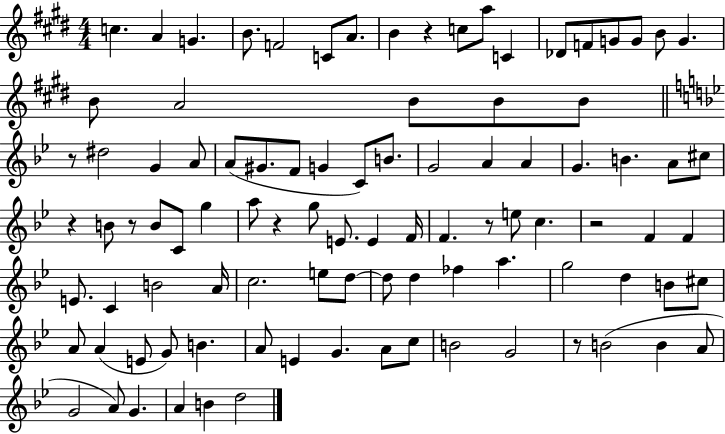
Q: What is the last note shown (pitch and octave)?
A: D5